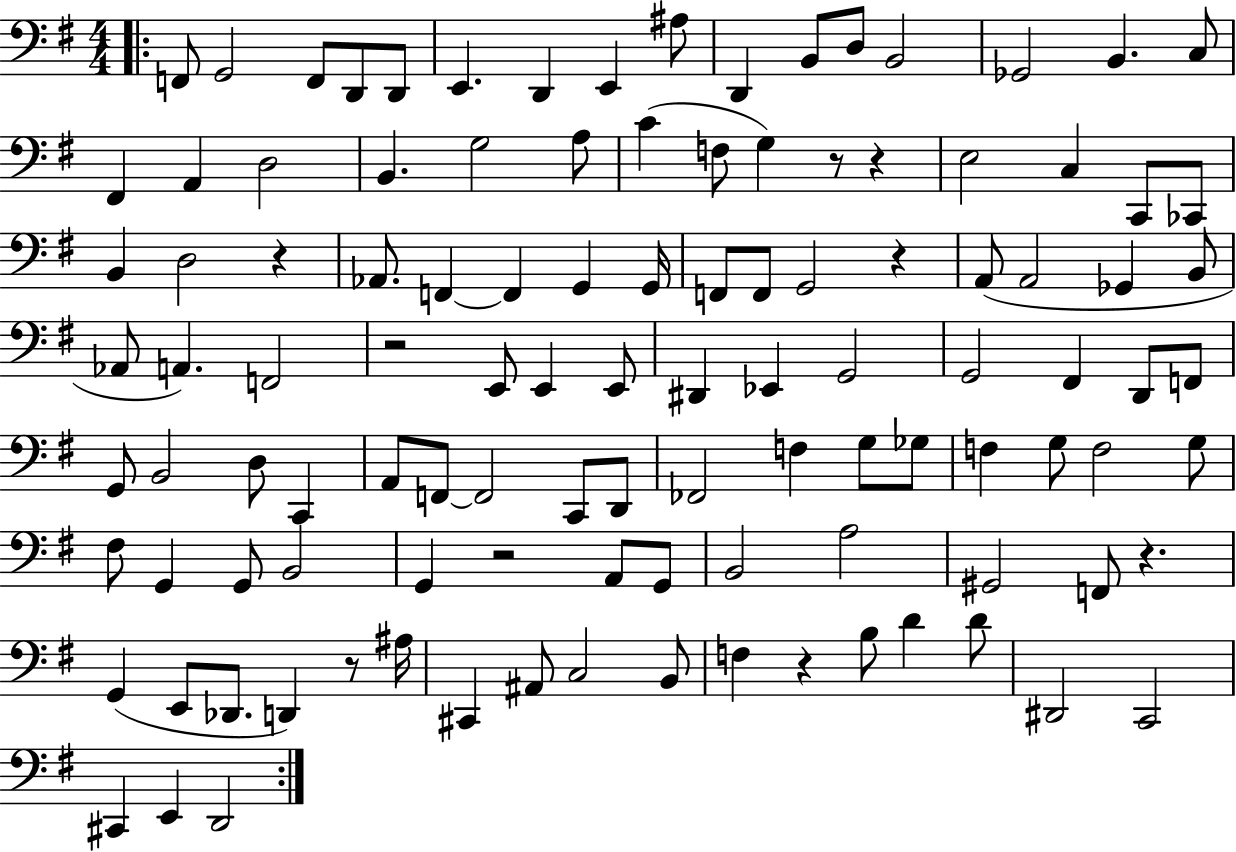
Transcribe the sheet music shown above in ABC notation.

X:1
T:
M:4/4
L:1/8
K:G clef=bass
|: =F,, G,,4 =F,, D,, D,, | E,,3 D,,2 E,,2 ^A, | D,,2 B,, D, B,,4 | _G,,4 B,,3 C, |
F,,2 A,,2 D,4 | B,,3 G,4 A, | (C2 =F, G,2) z z2 | E,4 C,2 C,, _C,, |
B,,2 D,4 z2 | _A,,3/2 =F,,2- =F,,2 G,,2 G,,/2 | =F,, =F,, G,,4 z2 | (A,, A,,4 _G,,2 B,, |
_A,, =A,,3) =F,,4 | z4 E,, E,,2 E,, | ^D,,2 _E,,2 G,,4 | G,,4 F,,2 D,, =F,, |
G,, B,,4 D, C,,2 | A,, =F,,- =F,,4 C,, D,, | _F,,4 =F,2 G, _G, | =F,2 G, =F,4 G, |
F, G,,2 G,, B,,4 | G,,2 z4 A,, G,, | B,,4 A,4 | ^G,,4 =F,, z3 |
(G,,2 E,, _D,,3/2 =D,,2) z ^A,/2 | ^C,,2 ^A,, =C,4 B,, | =F,2 z2 B, D2 D | ^D,,4 C,,4 |
^C,,2 E,,2 D,,4 :|